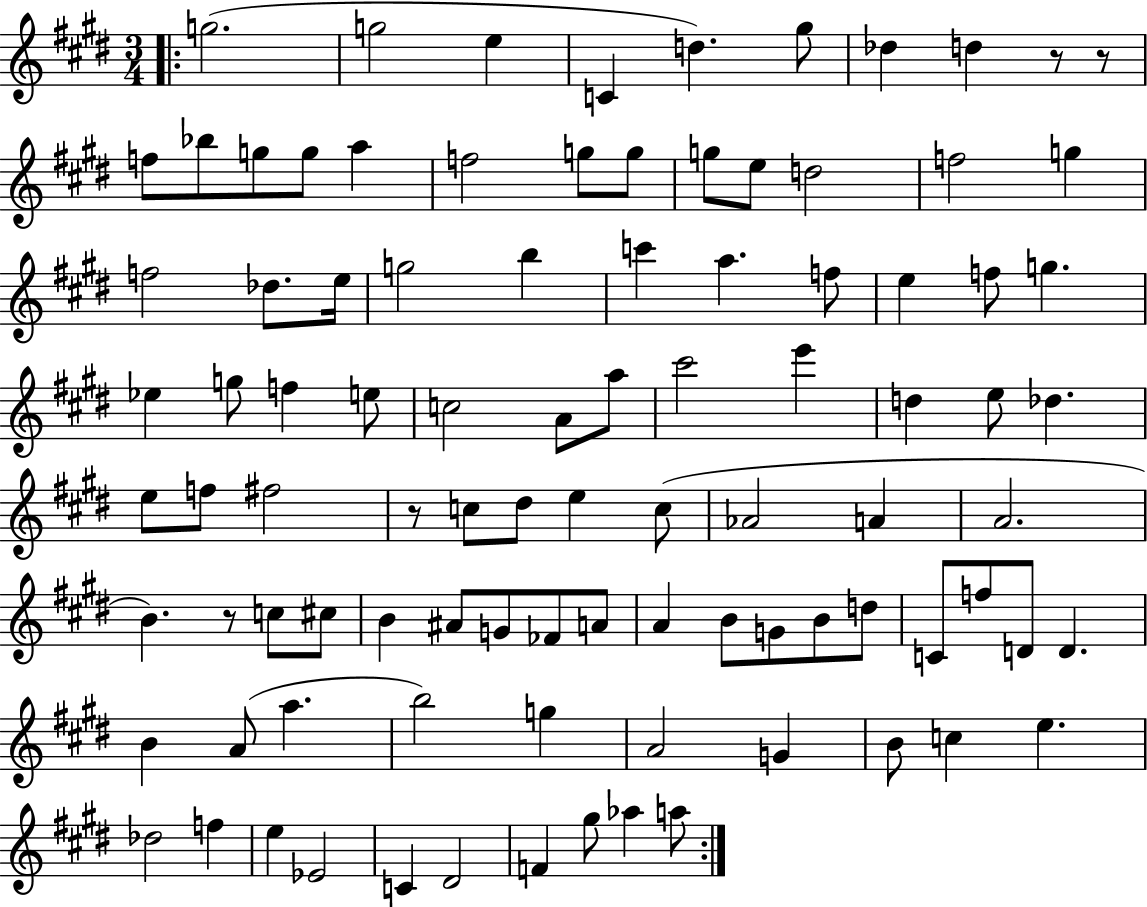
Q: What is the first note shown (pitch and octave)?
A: G5